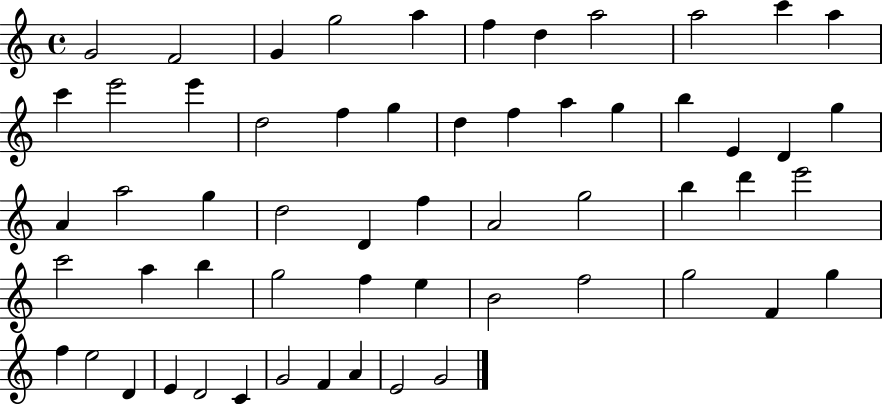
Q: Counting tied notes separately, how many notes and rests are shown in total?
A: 58